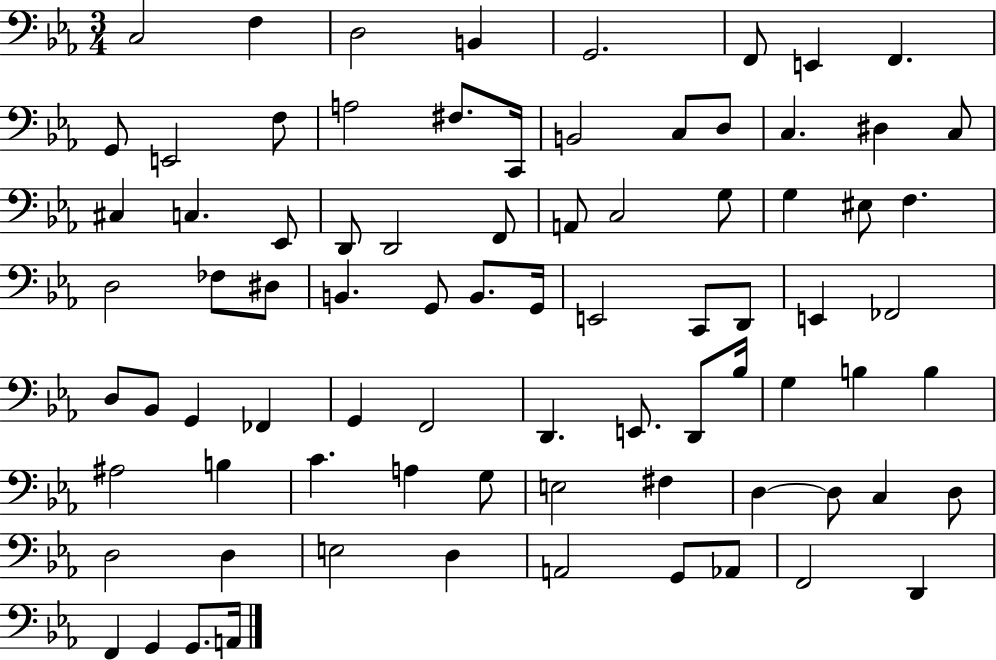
C3/h F3/q D3/h B2/q G2/h. F2/e E2/q F2/q. G2/e E2/h F3/e A3/h F#3/e. C2/s B2/h C3/e D3/e C3/q. D#3/q C3/e C#3/q C3/q. Eb2/e D2/e D2/h F2/e A2/e C3/h G3/e G3/q E#3/e F3/q. D3/h Fb3/e D#3/e B2/q. G2/e B2/e. G2/s E2/h C2/e D2/e E2/q Fb2/h D3/e Bb2/e G2/q Fb2/q G2/q F2/h D2/q. E2/e. D2/e Bb3/s G3/q B3/q B3/q A#3/h B3/q C4/q. A3/q G3/e E3/h F#3/q D3/q D3/e C3/q D3/e D3/h D3/q E3/h D3/q A2/h G2/e Ab2/e F2/h D2/q F2/q G2/q G2/e. A2/s